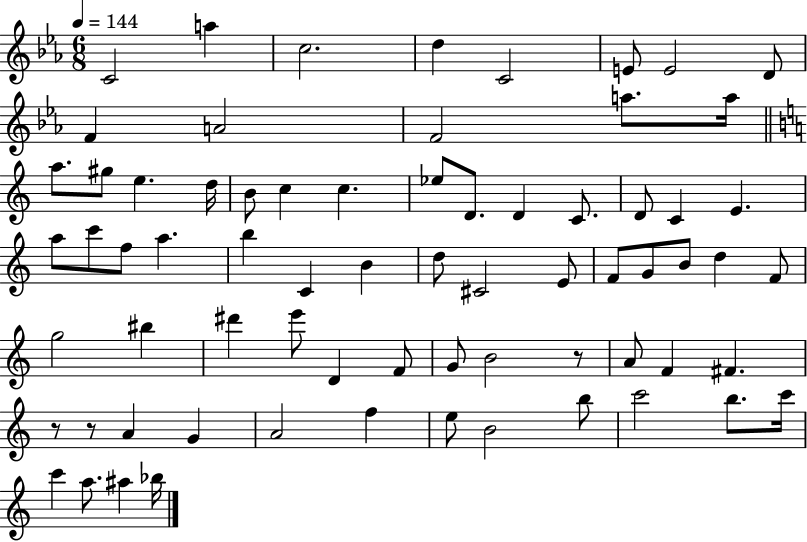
{
  \clef treble
  \numericTimeSignature
  \time 6/8
  \key ees \major
  \tempo 4 = 144
  c'2 a''4 | c''2. | d''4 c'2 | e'8 e'2 d'8 | \break f'4 a'2 | f'2 a''8. a''16 | \bar "||" \break \key a \minor a''8. gis''8 e''4. d''16 | b'8 c''4 c''4. | ees''8 d'8. d'4 c'8. | d'8 c'4 e'4. | \break a''8 c'''8 f''8 a''4. | b''4 c'4 b'4 | d''8 cis'2 e'8 | f'8 g'8 b'8 d''4 f'8 | \break g''2 bis''4 | dis'''4 e'''8 d'4 f'8 | g'8 b'2 r8 | a'8 f'4 fis'4. | \break r8 r8 a'4 g'4 | a'2 f''4 | e''8 b'2 b''8 | c'''2 b''8. c'''16 | \break c'''4 a''8. ais''4 bes''16 | \bar "|."
}